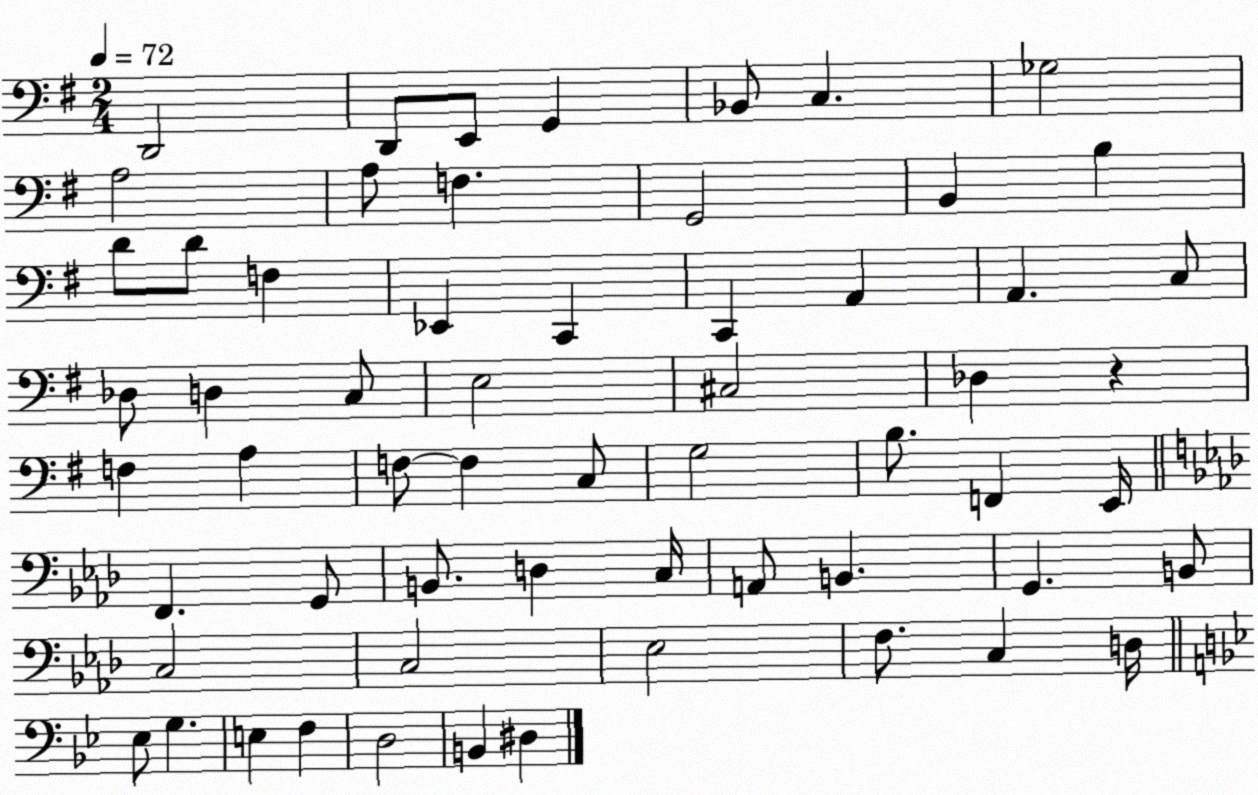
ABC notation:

X:1
T:
M:2/4
L:1/8
Q:1/4=72
K:G clef=bass
D,,4 | D,, E,, G,,2 | _B,, C,3 | _G,4 |
A,4 | A, =F,3 | G,,4 | B,,2 B,2 |
D D =F,2 | _E,,2 C,,2 | C,,2 A,,2 | A,,3 C, |
_D, =D,2 C, | E,4 | ^C,4 | _D,2 z2 |
=F,2 A,2 | =F,- =F,2 C, | G,4 | B,3/2 =F,,2 E,,/2 ||
K:Ab clef=bass
F,,3 G,, | =B,,3/2 =D,2 C,/2 | =A,, =B,,3 | G,,3 =B,, |
C,4 | C,4 | E,4 | F,3/2 C,2 =D,/2 ||
K:Bb clef=bass
E, G,3 | =E,2 F,2 | D,4 | =B,,2 ^D,2 |]